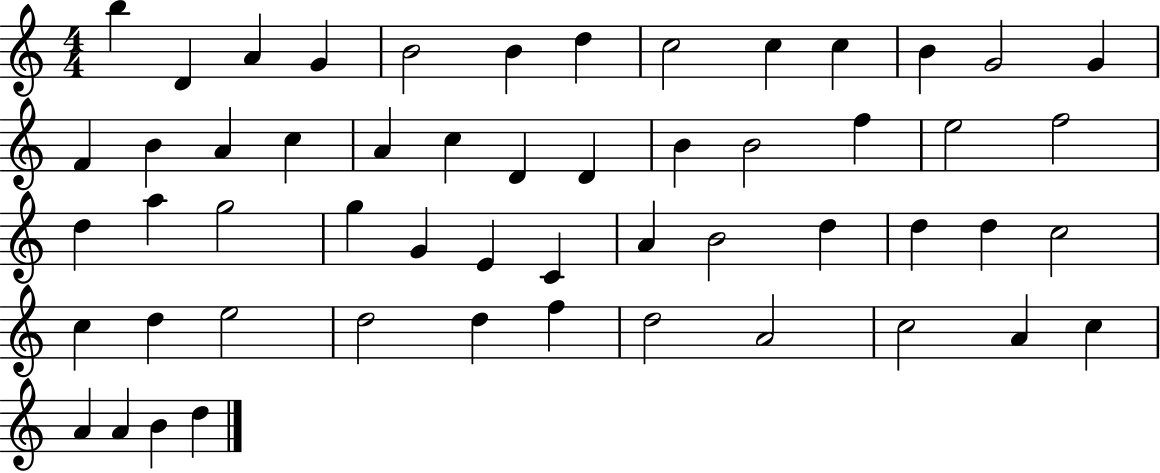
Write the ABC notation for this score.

X:1
T:
M:4/4
L:1/8
K:C
b2 D2 A2 G2 | B4 B2 d2 | c4 c2 c2 | B2 G4 G2 |
F2 B2 A2 c2 | A2 c2 D2 D2 | B2 B4 f2 | e4 f4 |
d2 a2 g4 | g2 G2 E2 C2 | A2 B4 d2 | d2 d2 c4 |
c2 d2 e4 | d4 d2 f2 | d4 A4 | c4 A2 c2 |
A2 A2 B2 d2 |]